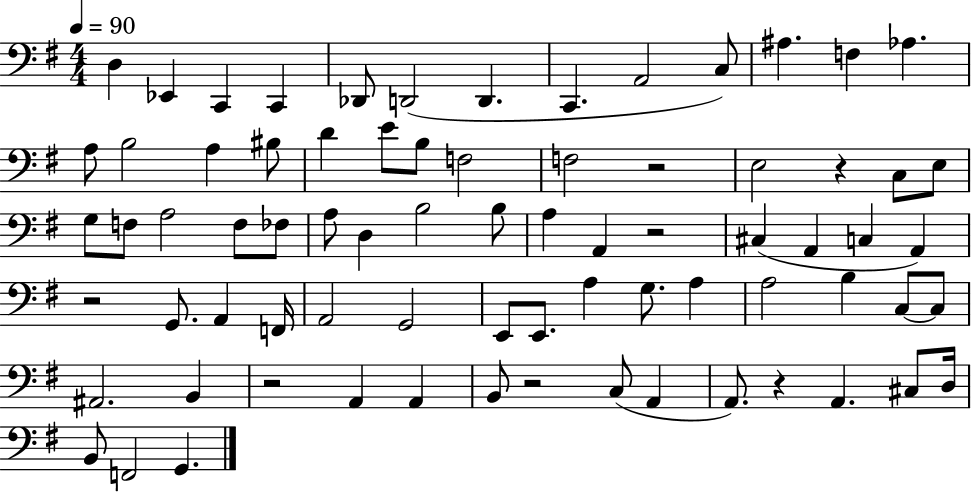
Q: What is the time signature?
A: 4/4